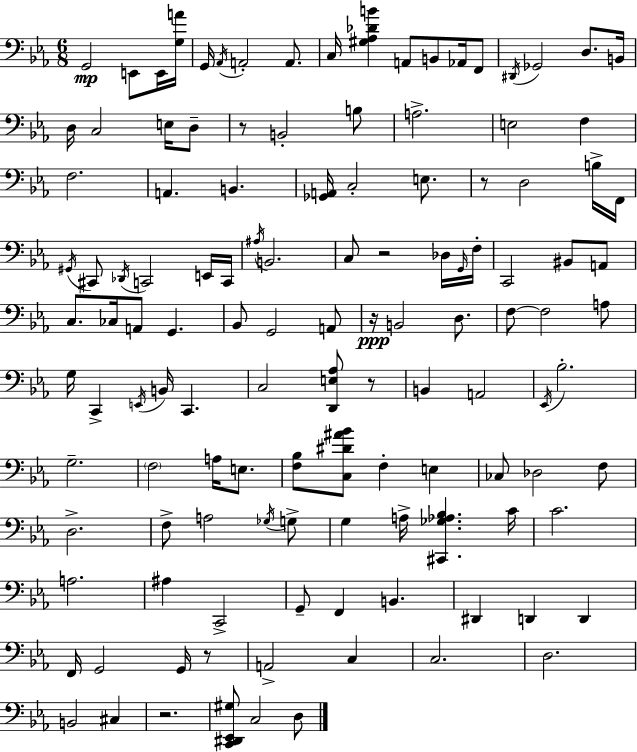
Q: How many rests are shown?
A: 7